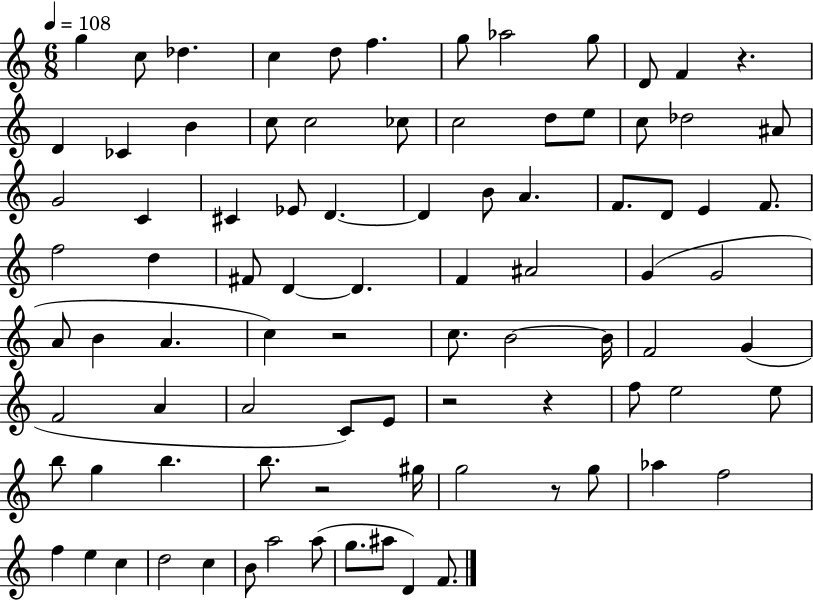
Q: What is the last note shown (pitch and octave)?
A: F4